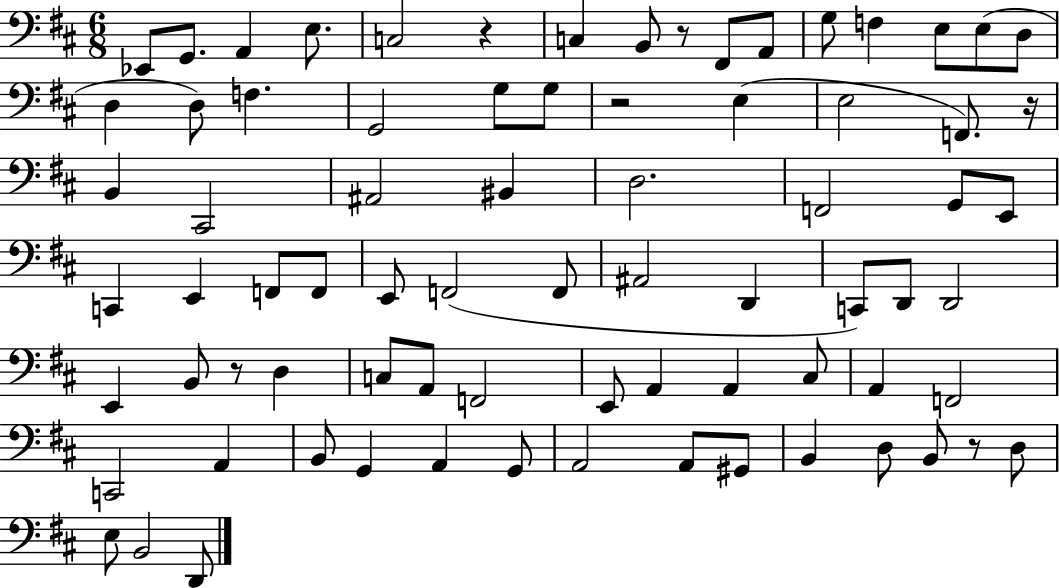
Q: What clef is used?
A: bass